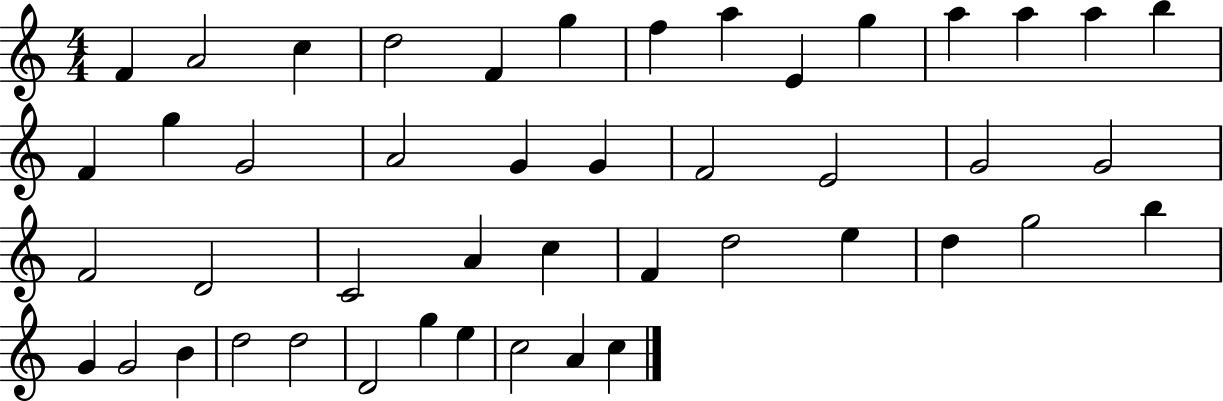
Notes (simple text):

F4/q A4/h C5/q D5/h F4/q G5/q F5/q A5/q E4/q G5/q A5/q A5/q A5/q B5/q F4/q G5/q G4/h A4/h G4/q G4/q F4/h E4/h G4/h G4/h F4/h D4/h C4/h A4/q C5/q F4/q D5/h E5/q D5/q G5/h B5/q G4/q G4/h B4/q D5/h D5/h D4/h G5/q E5/q C5/h A4/q C5/q